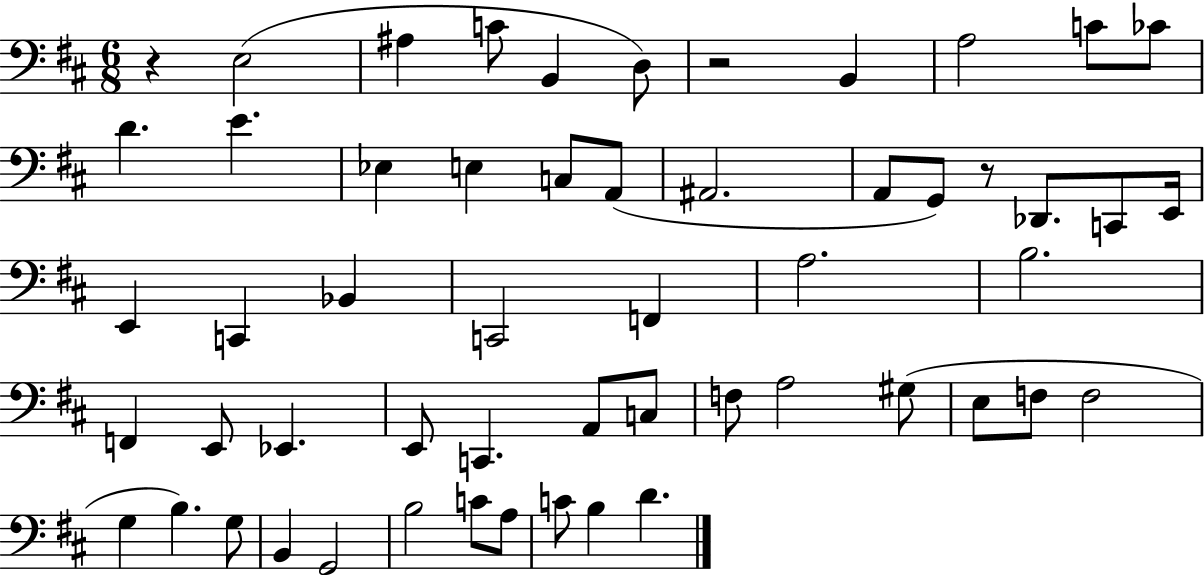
{
  \clef bass
  \numericTimeSignature
  \time 6/8
  \key d \major
  r4 e2( | ais4 c'8 b,4 d8) | r2 b,4 | a2 c'8 ces'8 | \break d'4. e'4. | ees4 e4 c8 a,8( | ais,2. | a,8 g,8) r8 des,8. c,8 e,16 | \break e,4 c,4 bes,4 | c,2 f,4 | a2. | b2. | \break f,4 e,8 ees,4. | e,8 c,4. a,8 c8 | f8 a2 gis8( | e8 f8 f2 | \break g4 b4.) g8 | b,4 g,2 | b2 c'8 a8 | c'8 b4 d'4. | \break \bar "|."
}